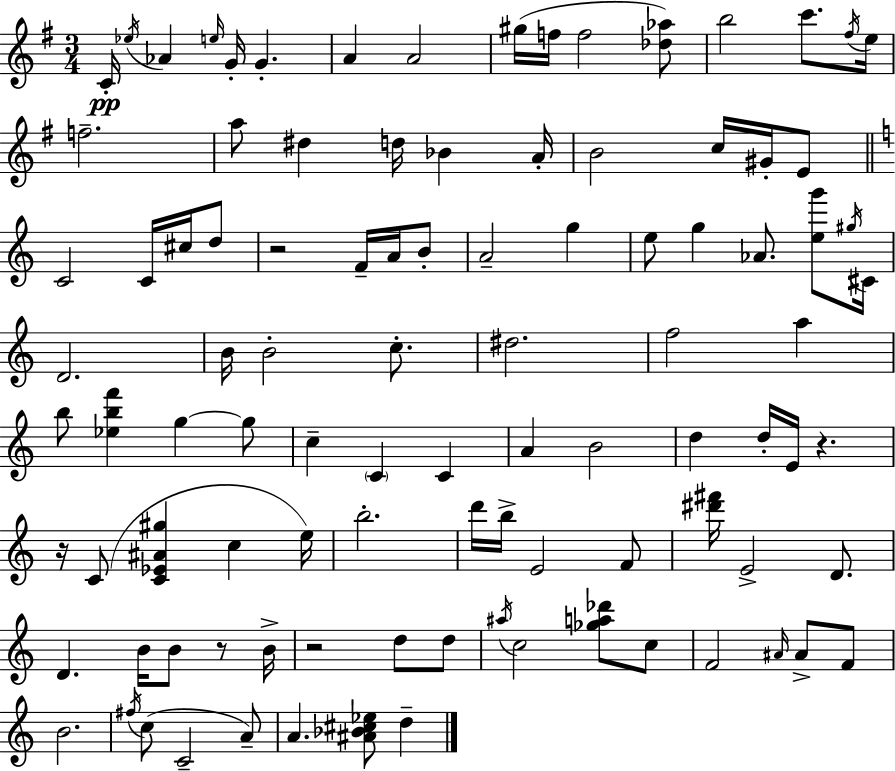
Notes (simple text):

C4/s {Eb5/s} Ab4/q {E5/s} G4/s G4/q. A4/q A4/h G#5/s F5/s F5/h [Db5,Ab5]/e B5/h C6/e. {F#5/s} E5/s F5/h. A5/e D#5/q D5/s Bb4/q A4/s B4/h C5/s G#4/s E4/e C4/h C4/s C#5/s D5/e R/h F4/s A4/s B4/e A4/h G5/q E5/e G5/q Ab4/e. [E5,G6]/e {G#5/s} C#4/s D4/h. B4/s B4/h C5/e. D#5/h. F5/h A5/q B5/e [Eb5,B5,F6]/q G5/q G5/e C5/q C4/q C4/q A4/q B4/h D5/q D5/s E4/s R/q. R/s C4/e [C4,Eb4,A#4,G#5]/q C5/q E5/s B5/h. D6/s B5/s E4/h F4/e [D#6,F#6]/s E4/h D4/e. D4/q. B4/s B4/e R/e B4/s R/h D5/e D5/e {A#5/s} C5/h [Gb5,A5,Db6]/e C5/e F4/h {A#4/s} A#4/e F4/e B4/h. {F#5/s} C5/e C4/h A4/e A4/q. [A#4,Bb4,C#5,Eb5]/e D5/q